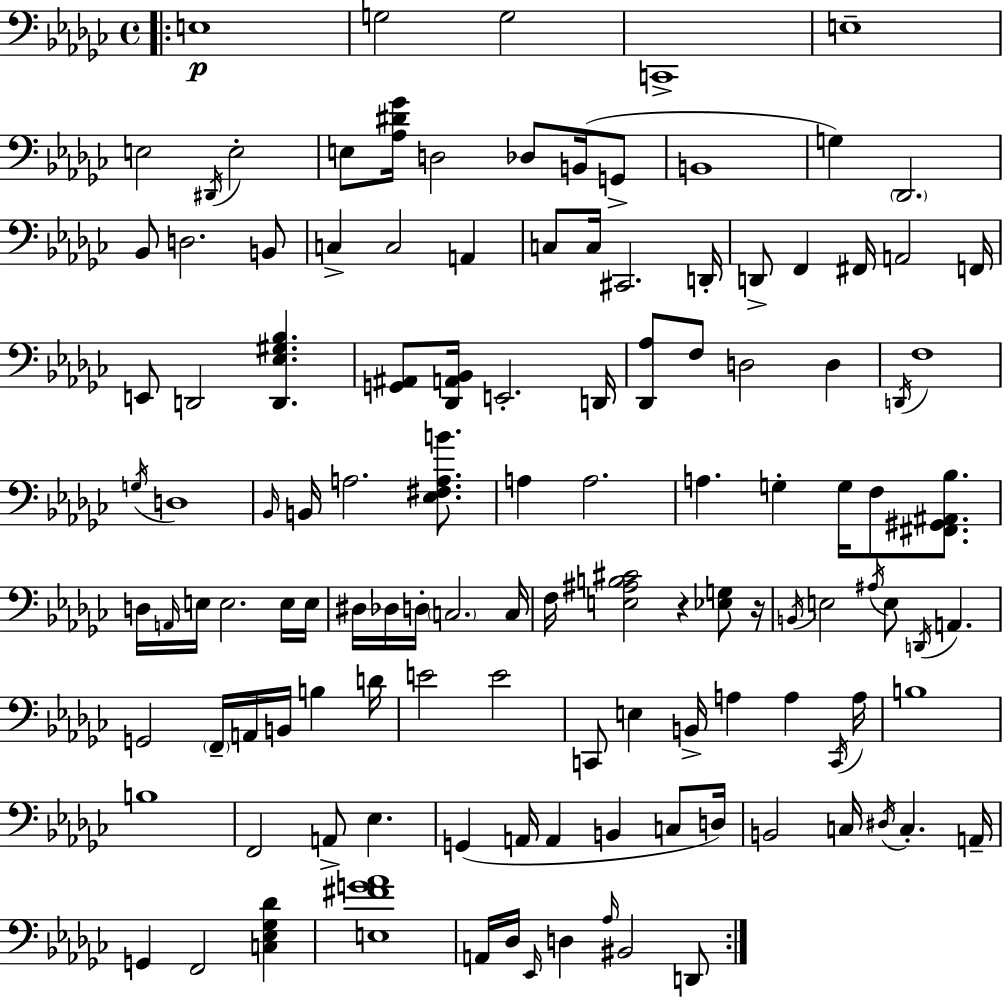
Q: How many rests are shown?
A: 2